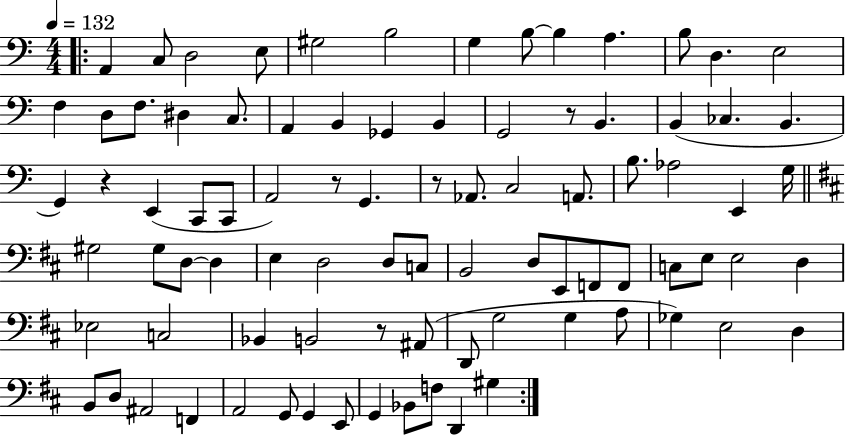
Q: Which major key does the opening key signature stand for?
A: C major